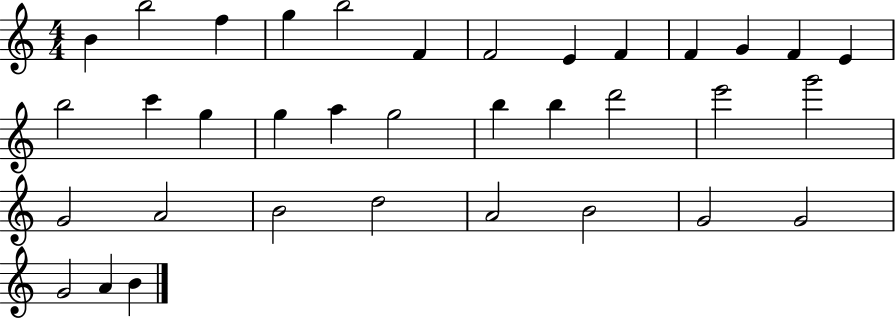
B4/q B5/h F5/q G5/q B5/h F4/q F4/h E4/q F4/q F4/q G4/q F4/q E4/q B5/h C6/q G5/q G5/q A5/q G5/h B5/q B5/q D6/h E6/h G6/h G4/h A4/h B4/h D5/h A4/h B4/h G4/h G4/h G4/h A4/q B4/q